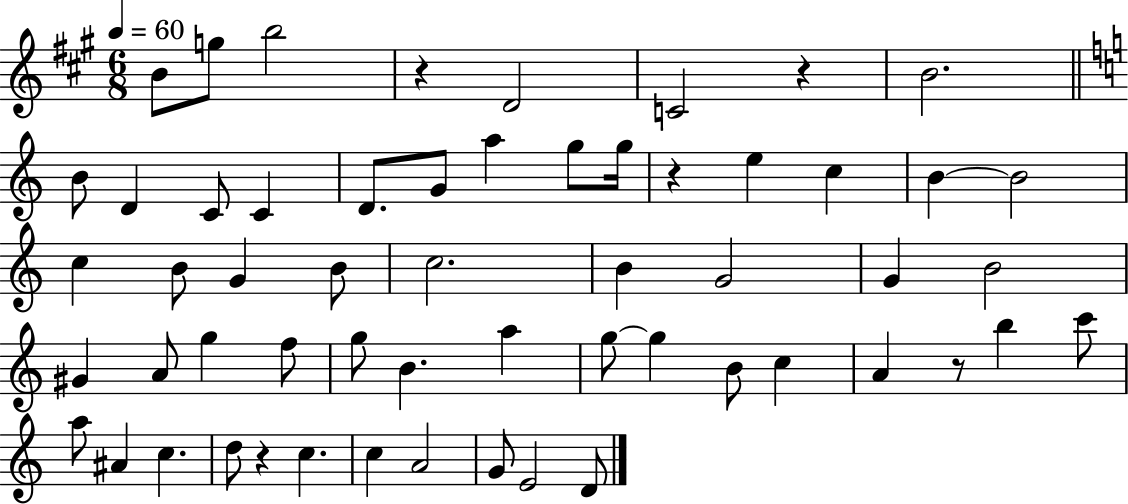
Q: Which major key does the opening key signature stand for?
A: A major